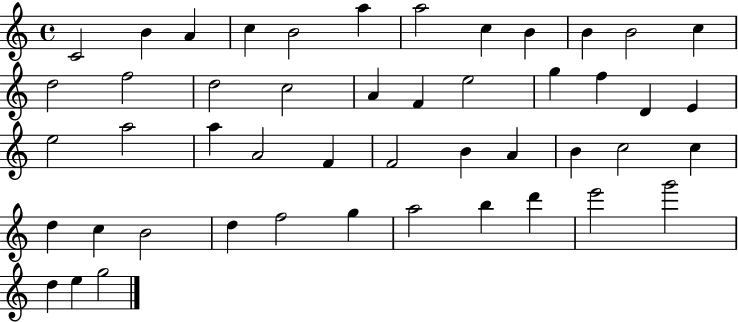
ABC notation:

X:1
T:
M:C
L:1/8
K:C
C4 B2 A2 | c2 B4 a2 | a4 c2 B2 | B2 B4 c2 |
d4 f4 | d4 c4 | A2 F2 e4 | g2 f2 D2 E2 |
e4 a4 | a2 A4 F2 | F4 B2 A2 | B2 c4 c2 |
d2 c2 B4 | d2 f4 g2 | a4 b2 d'2 | e'4 g'4 |
d2 e2 g4 |]